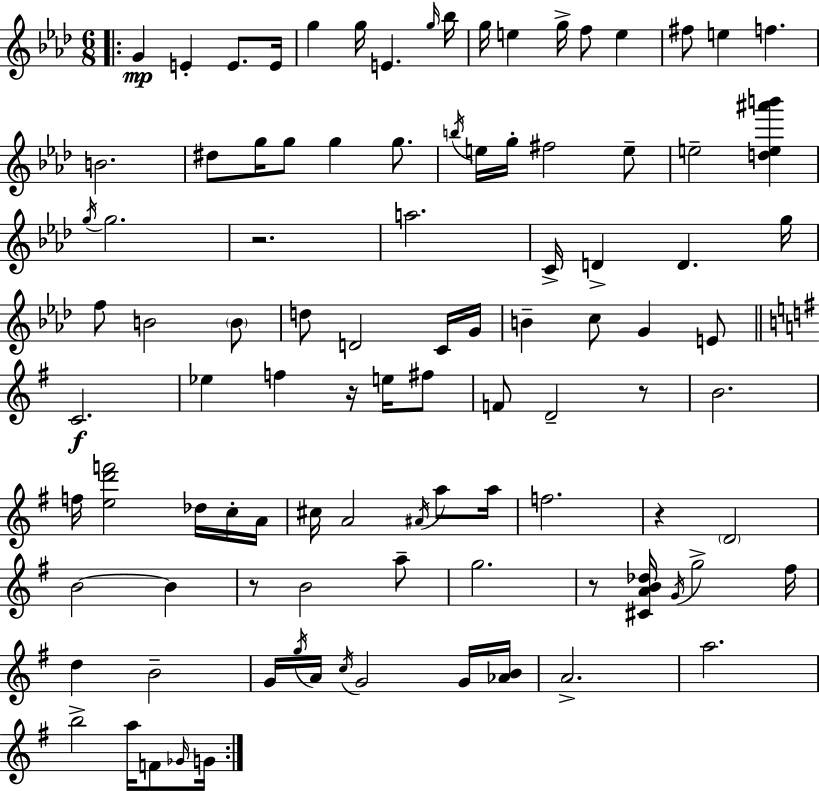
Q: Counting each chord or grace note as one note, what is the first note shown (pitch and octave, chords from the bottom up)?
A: G4